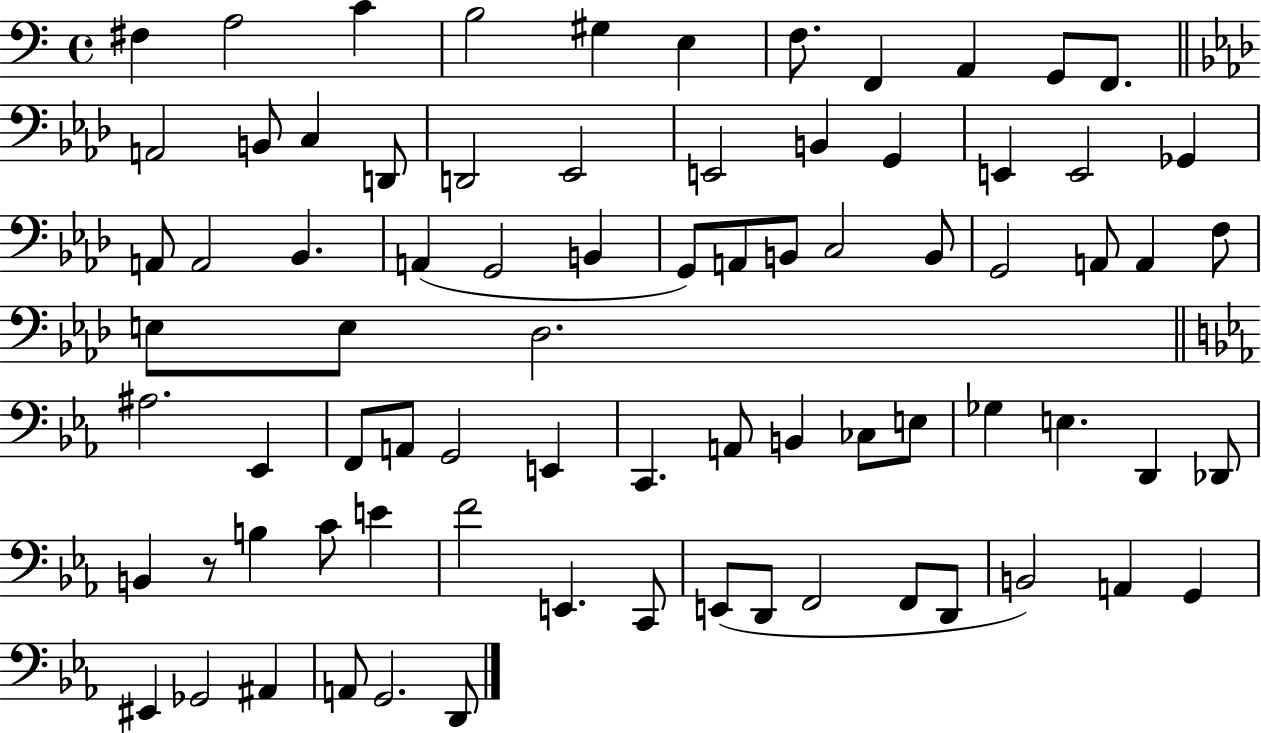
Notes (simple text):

F#3/q A3/h C4/q B3/h G#3/q E3/q F3/e. F2/q A2/q G2/e F2/e. A2/h B2/e C3/q D2/e D2/h Eb2/h E2/h B2/q G2/q E2/q E2/h Gb2/q A2/e A2/h Bb2/q. A2/q G2/h B2/q G2/e A2/e B2/e C3/h B2/e G2/h A2/e A2/q F3/e E3/e E3/e Db3/h. A#3/h. Eb2/q F2/e A2/e G2/h E2/q C2/q. A2/e B2/q Cb3/e E3/e Gb3/q E3/q. D2/q Db2/e B2/q R/e B3/q C4/e E4/q F4/h E2/q. C2/e E2/e D2/e F2/h F2/e D2/e B2/h A2/q G2/q E#2/q Gb2/h A#2/q A2/e G2/h. D2/e